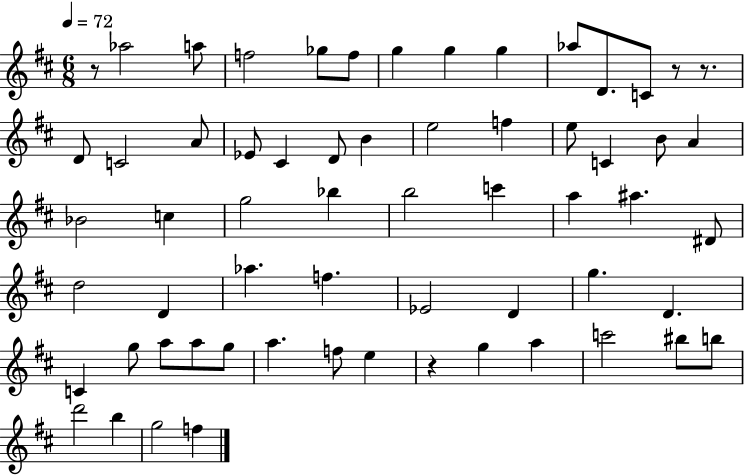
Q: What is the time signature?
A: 6/8